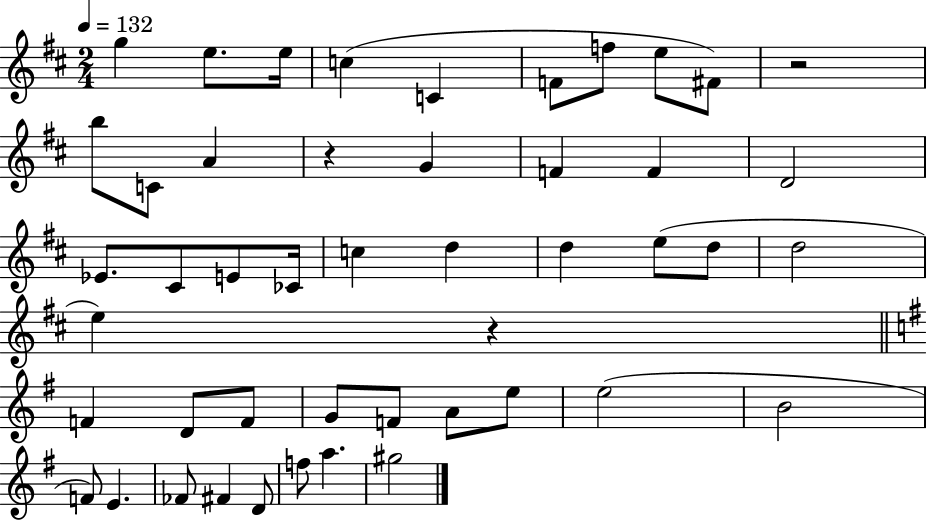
G5/q E5/e. E5/s C5/q C4/q F4/e F5/e E5/e F#4/e R/h B5/e C4/e A4/q R/q G4/q F4/q F4/q D4/h Eb4/e. C#4/e E4/e Cb4/s C5/q D5/q D5/q E5/e D5/e D5/h E5/q R/q F4/q D4/e F4/e G4/e F4/e A4/e E5/e E5/h B4/h F4/e E4/q. Fb4/e F#4/q D4/e F5/e A5/q. G#5/h